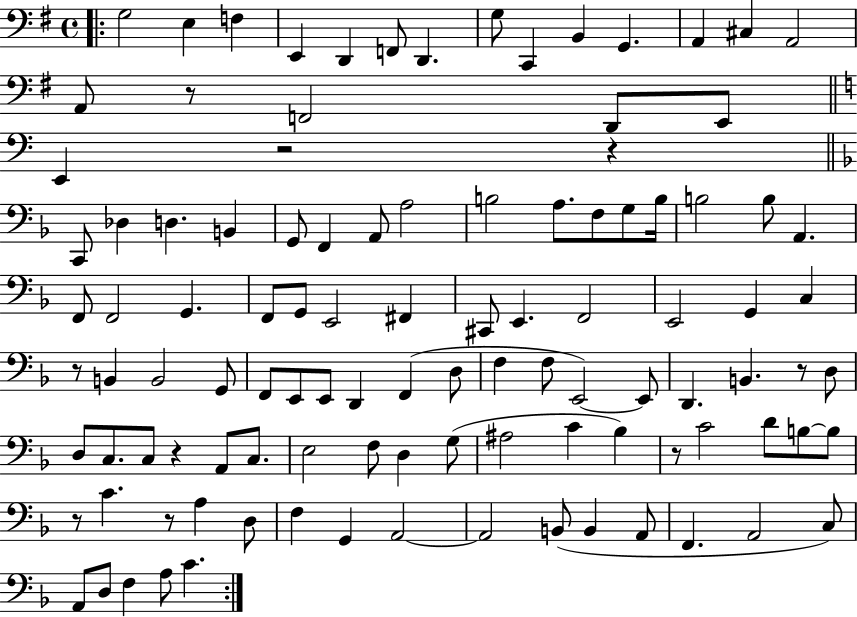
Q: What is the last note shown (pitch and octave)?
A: C4